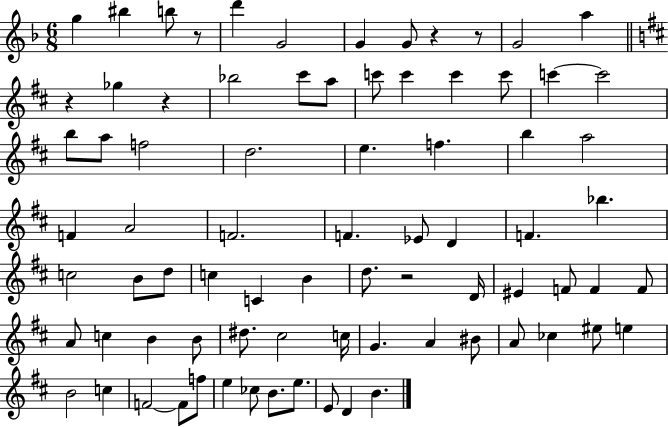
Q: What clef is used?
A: treble